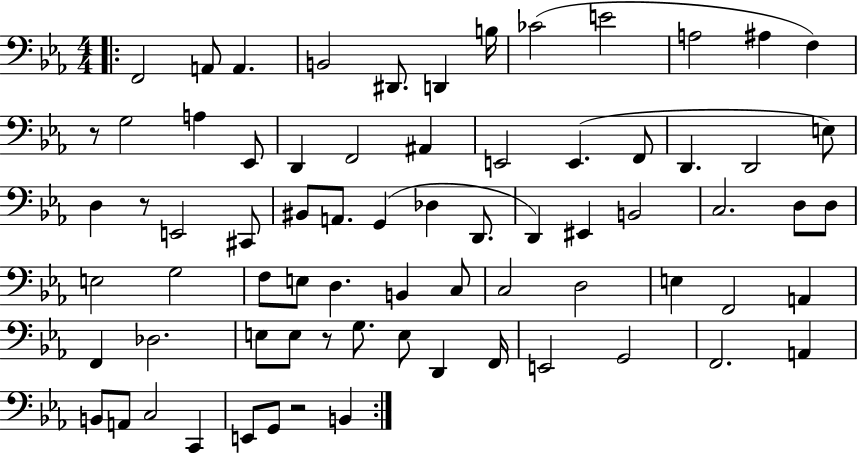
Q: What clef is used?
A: bass